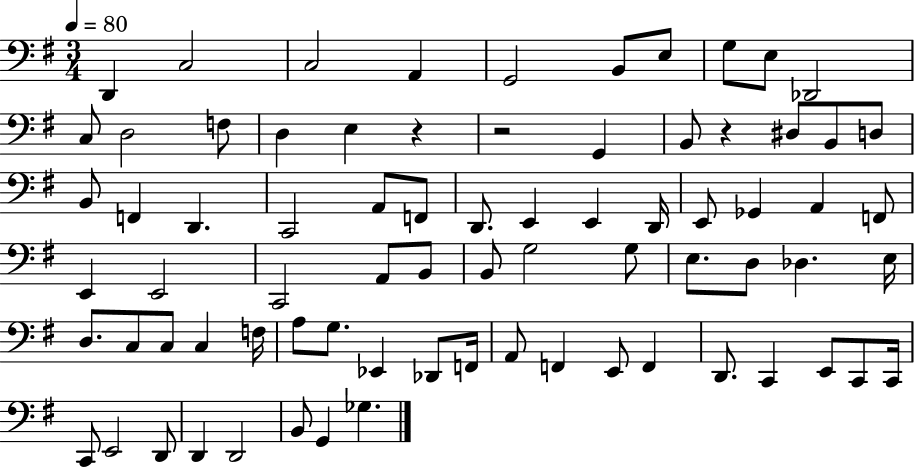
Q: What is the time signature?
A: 3/4